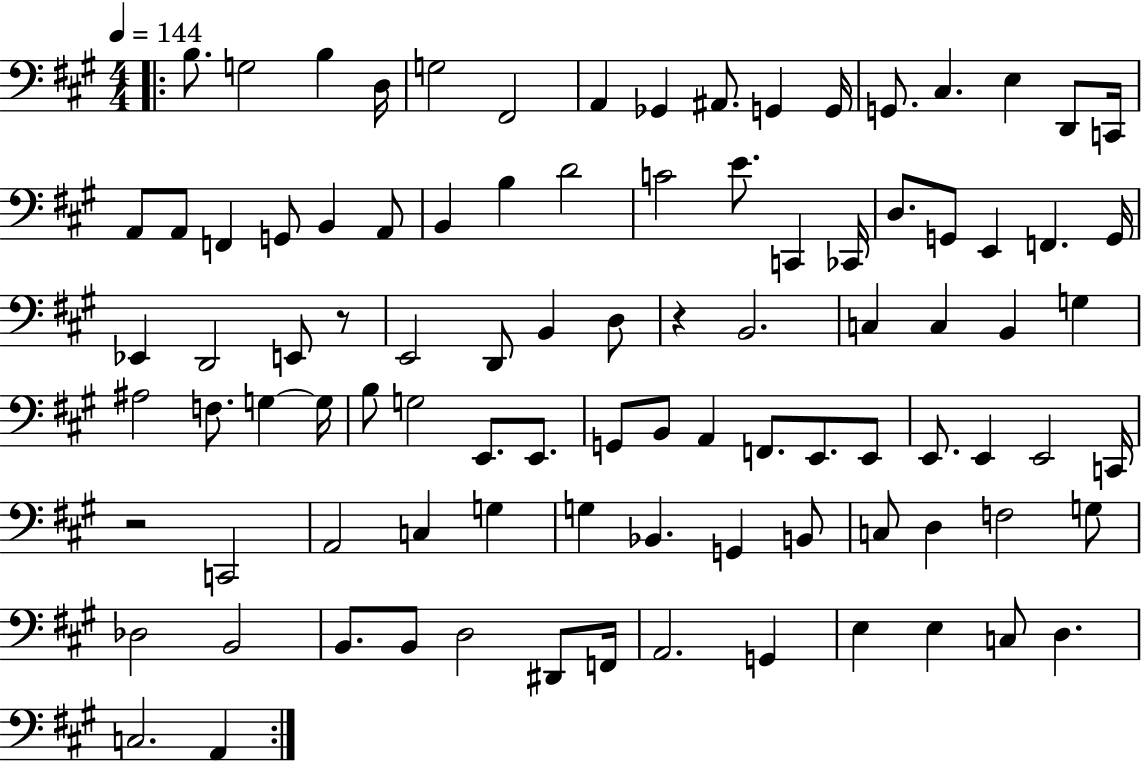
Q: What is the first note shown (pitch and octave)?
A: B3